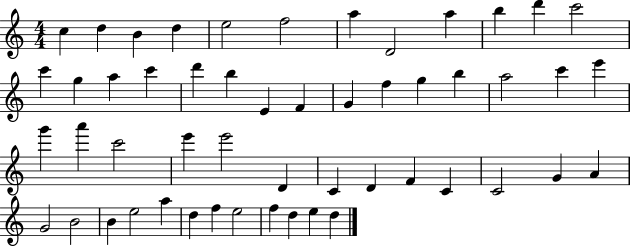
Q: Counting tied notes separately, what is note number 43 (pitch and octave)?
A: B4